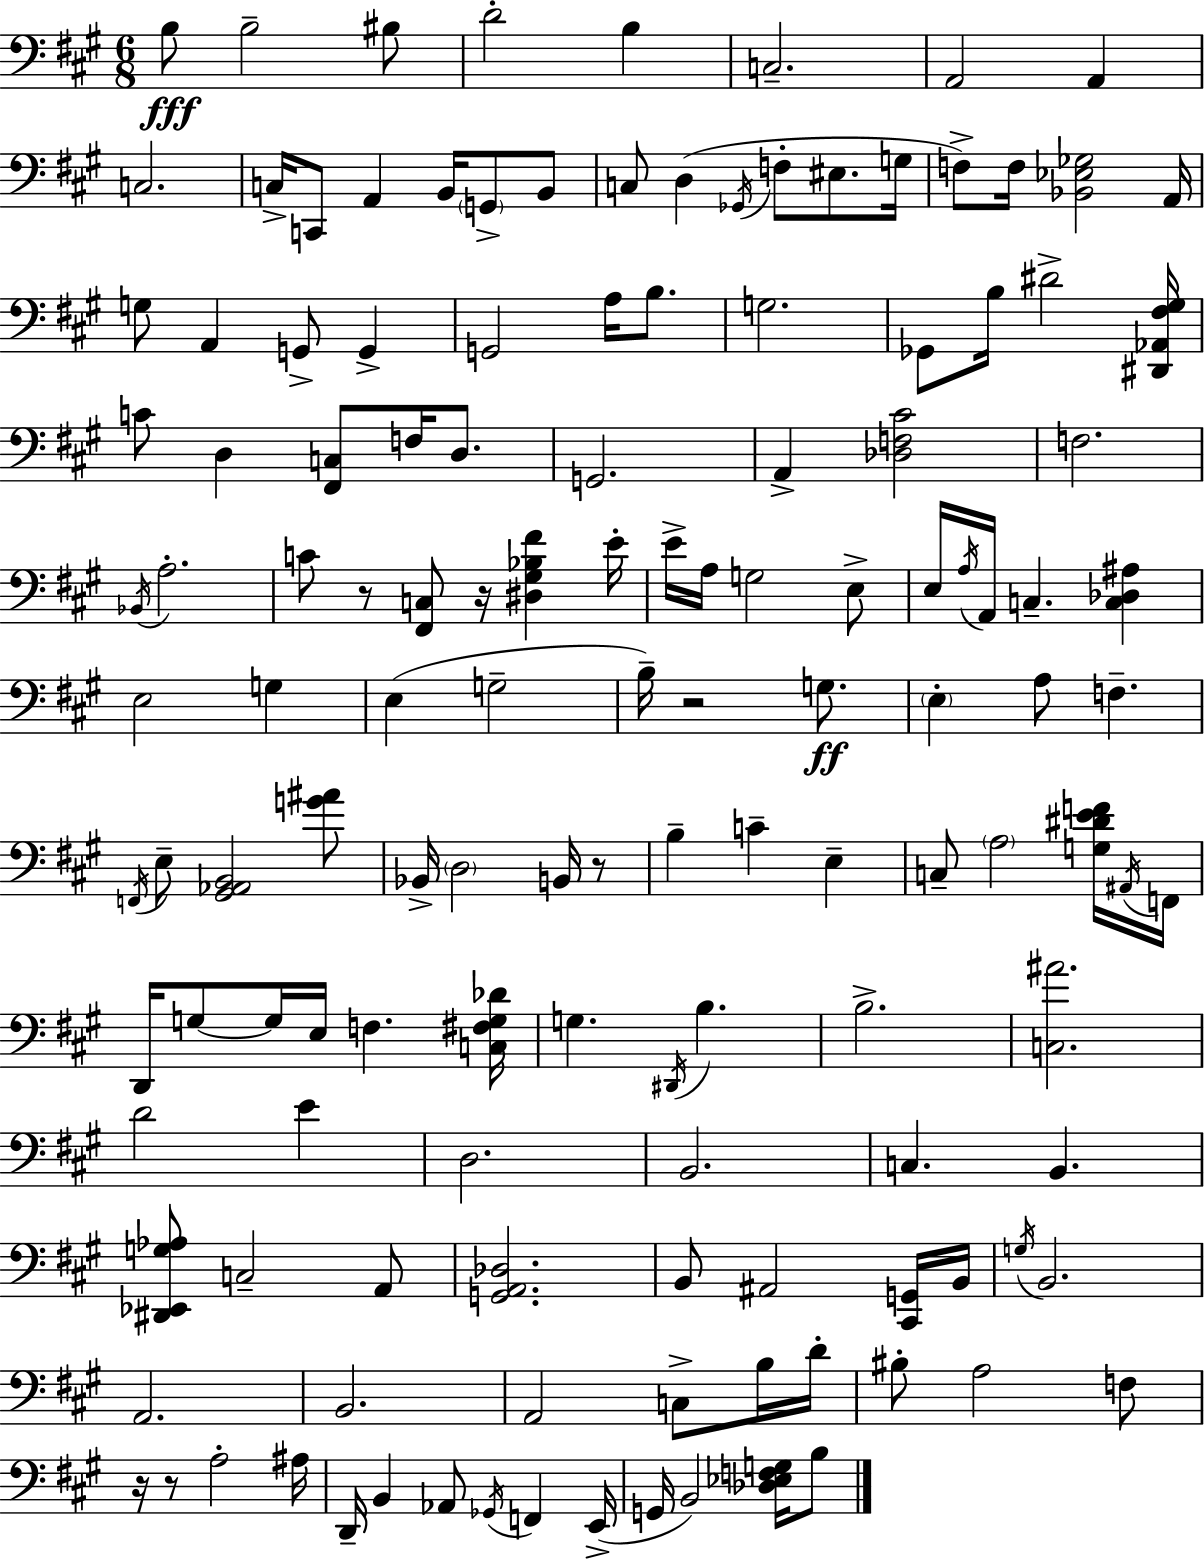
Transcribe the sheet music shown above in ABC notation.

X:1
T:
M:6/8
L:1/8
K:A clef=bass
!fff!B, !tenuto!B,4 ^B, | .D4 B,2 | !tenuto!=C,6 | A,,4 A,,2 |
=C,6 | !accent!=C,/2 =C,, A,,2 B,,/2 !accent!=G,, B,, | =C, (D,2 {/_G,,/2} .=F, ^E,3/2 =G,/2 | !accent!=F,) =F,/2 [_B,,_E,_G,]4 A,,/2 |
=G, A,,2 !accent!=G,, !accent!=G,,2 | =G,,4 A,/2 B,3/2 | =G,6 | _G,, B,/2 !accent!^D4 [^D,,_A,,F,^G,]/2 |
=C D,2 [F,,=C,] =F,/2 D,3/2 | =G,,6 | !accent!A,,2 [_D,=F,C]4 | =F,6 |
{/_B,,/2} .A,6 | =C z [F,,=C,] z/2 [^D,G,_B,F]2 .E/2 | !accent!E/2 A,/2 =G,4 !accent!E, | E,/2 {/A,/2} A,,/2 !tenuto!=C,3 [=C,_D,^A,]2 |
E,4 =G,2 | (E,2 !tenuto!=G,4 | !tenuto!B,/2) z4 !ff!=G,3/2 | .E,2 A, !tenuto!=F,3 |
{/=F,,/2} !tenuto!E, [G,,_A,,B,,]4 [=G^A] | !accent!_B,,/2 D,4 =B,,/2 z | !tenuto!B,2 !tenuto!=C2 !tenuto!E,2 | !tenuto!=C, A,4 [=G,^DE=F]/2 {/^A,,/2} =F,,/2 |
D,,/2 =G,- =G,/2 E,/2 =F,3 [=C,^F,=G,_D]/2 | =G,3 {/^D,,/2} B,3 | !accent!B,6 | [=C,^A]6 |
D4 E2 | D,6 | B,,6 | =C,3 B,,3 |
[^D,,_E,,=G,_A,] !tenuto!=C,4 =A,, | [=G,,A,,_D,]6 | B,, ^A,,4 [C,,=G,,]/2 B,,/2 | {/=G,/2} B,,6 |
A,,6 | B,,6 | A,,4 !accent!=C, B,/2 .D/2 | .^B, A,4 =F, |
z/2 z .A,4 ^A,/2 | !tenuto!D,,/2 B,,2 _A,, {/_G,,/2} =F,,2 (!accent!E,,/2 | =G,,/2 B,,4) [_D,_E,=F,=G,]/2 B, |]